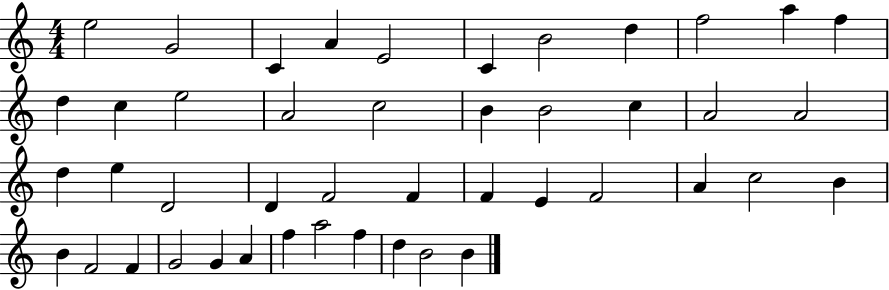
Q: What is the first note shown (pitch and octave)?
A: E5